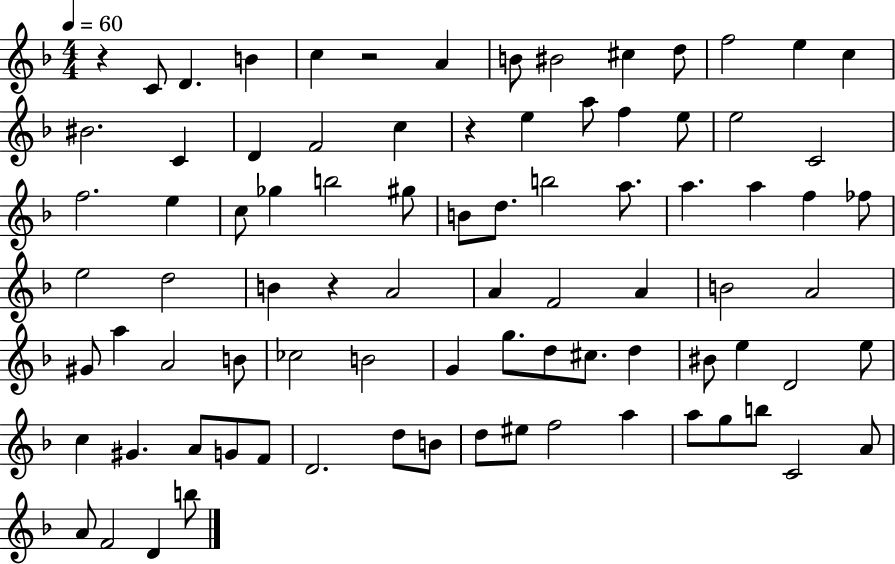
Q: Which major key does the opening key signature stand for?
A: F major